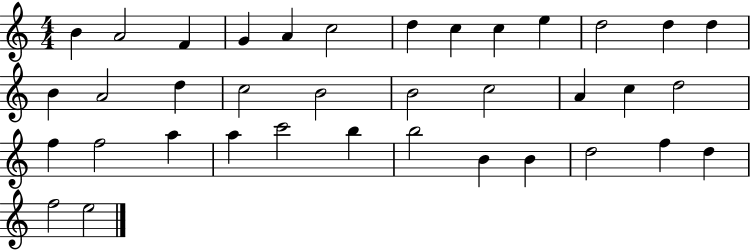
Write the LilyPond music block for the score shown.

{
  \clef treble
  \numericTimeSignature
  \time 4/4
  \key c \major
  b'4 a'2 f'4 | g'4 a'4 c''2 | d''4 c''4 c''4 e''4 | d''2 d''4 d''4 | \break b'4 a'2 d''4 | c''2 b'2 | b'2 c''2 | a'4 c''4 d''2 | \break f''4 f''2 a''4 | a''4 c'''2 b''4 | b''2 b'4 b'4 | d''2 f''4 d''4 | \break f''2 e''2 | \bar "|."
}